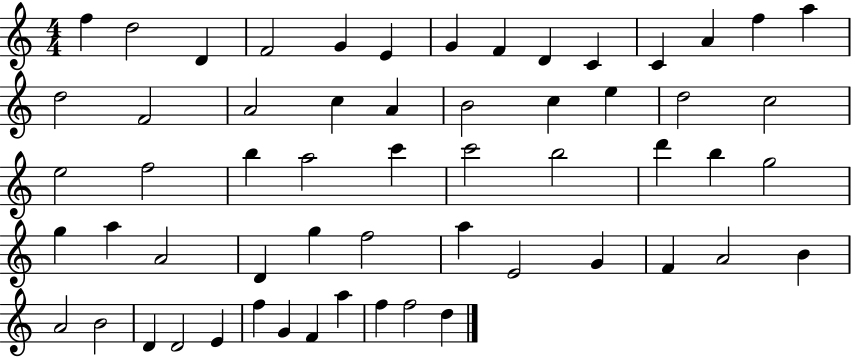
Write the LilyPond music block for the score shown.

{
  \clef treble
  \numericTimeSignature
  \time 4/4
  \key c \major
  f''4 d''2 d'4 | f'2 g'4 e'4 | g'4 f'4 d'4 c'4 | c'4 a'4 f''4 a''4 | \break d''2 f'2 | a'2 c''4 a'4 | b'2 c''4 e''4 | d''2 c''2 | \break e''2 f''2 | b''4 a''2 c'''4 | c'''2 b''2 | d'''4 b''4 g''2 | \break g''4 a''4 a'2 | d'4 g''4 f''2 | a''4 e'2 g'4 | f'4 a'2 b'4 | \break a'2 b'2 | d'4 d'2 e'4 | f''4 g'4 f'4 a''4 | f''4 f''2 d''4 | \break \bar "|."
}